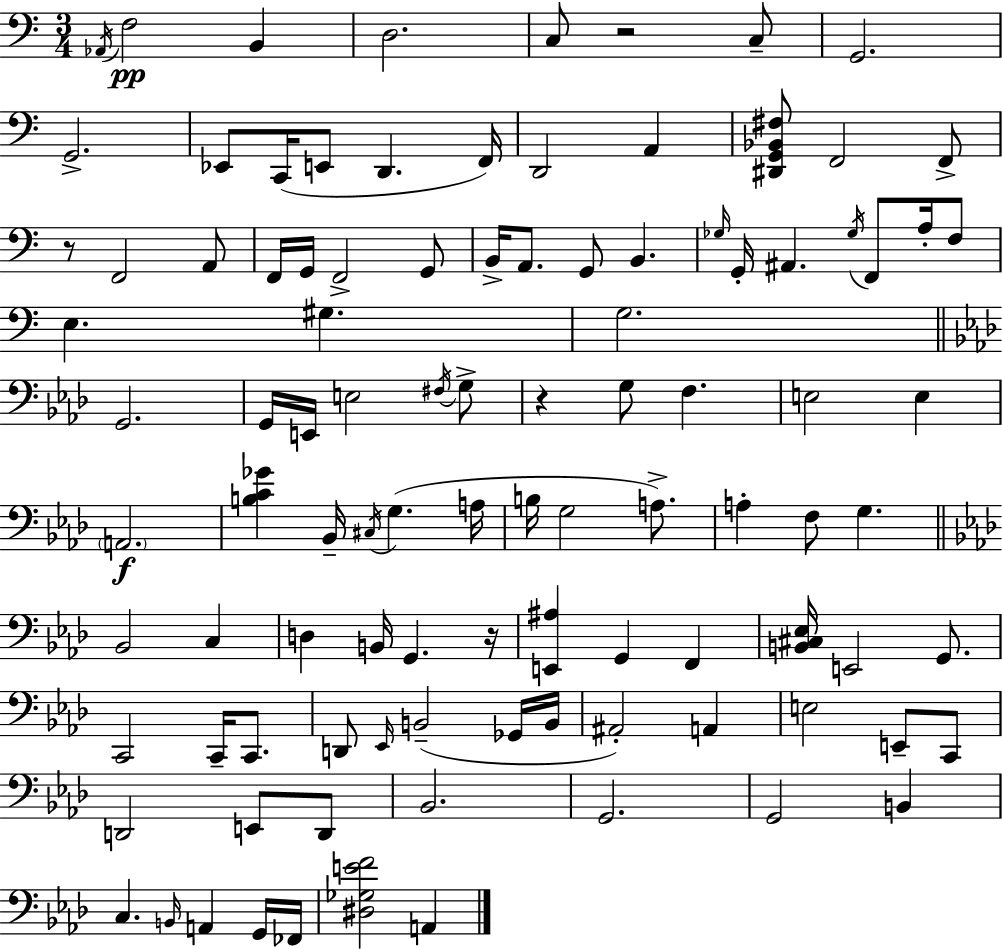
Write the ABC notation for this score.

X:1
T:
M:3/4
L:1/8
K:C clef=bass
{/_A,,/2} !pp!F,4 B,,2 | D,6 | C, z4 !tenuto!C, | G,,6 |
!accent!G,,6 | _E,, (C,,/2 =E,, D,,3 F,,/2) | D,,4 A,,2 | [^D,,G,,_B,,^F,] =F,,4 !accent!=F,, |
z F,,4 A,, | F,,/2 G,,/2 !accent!F,,4 G,, | !accent!B,,/2 A,,3/2 G,, B,,3 | {_G,/2} .=G,,/2 ^A,,3 {/_G,/2} F,, .=A,/2 F, |
E,3 ^G,3 | G,6 ||
K:Ab clef=bass
G,,6 | G,,/2 =E,,/2 =E,4 {/^F,/2} !accent!G, | z2 G, F,3 | =E,4 =E,2 |
!f!=A,,6 | [=B,C_G]2 !tenuto!_B,,/2 {/^C,/2} (=G,3 =A,/2 | =B,/2 G,4 !accent!=A,3/2) | .=A,2 F, G,3 ||
K:Ab clef=bass
B,,4 C,2 | =D,2 =B,,/2 G,,3 z/2 | [=E,,^A,]2 G,,2 F,,2 | [=B,,^C,E,]/2 =E,,4 G,,3/2 |
C,,4 !tenuto!C,,/2 C,,3/2 | =D,, {E,,/2} (!tenuto!=B,,4 _G,,/2 =B,,/2 | .^A,,4) =A,,2 | =E,4 !tenuto!=E,, C,, |
=D,,4 =E,, =D,, | B,,6 | G,,6 | G,,4 =B,,2 |
C,3 {=B,,/2} =A,,2 G,,/2 _F,,/2 | [^D,_G,=EF]4 =A,,2 |]